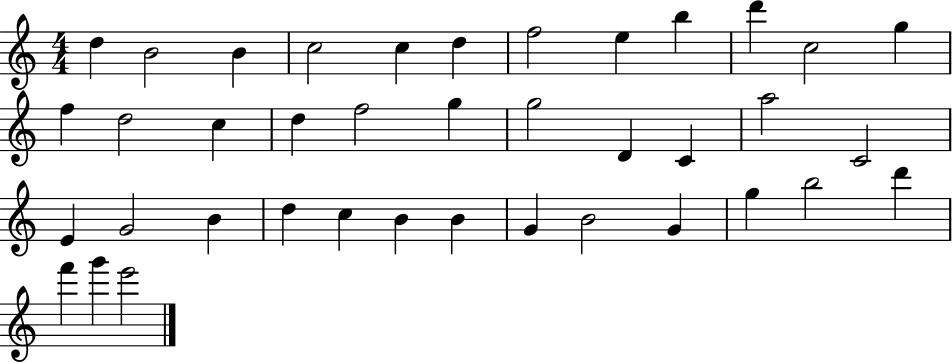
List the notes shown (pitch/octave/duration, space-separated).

D5/q B4/h B4/q C5/h C5/q D5/q F5/h E5/q B5/q D6/q C5/h G5/q F5/q D5/h C5/q D5/q F5/h G5/q G5/h D4/q C4/q A5/h C4/h E4/q G4/h B4/q D5/q C5/q B4/q B4/q G4/q B4/h G4/q G5/q B5/h D6/q F6/q G6/q E6/h